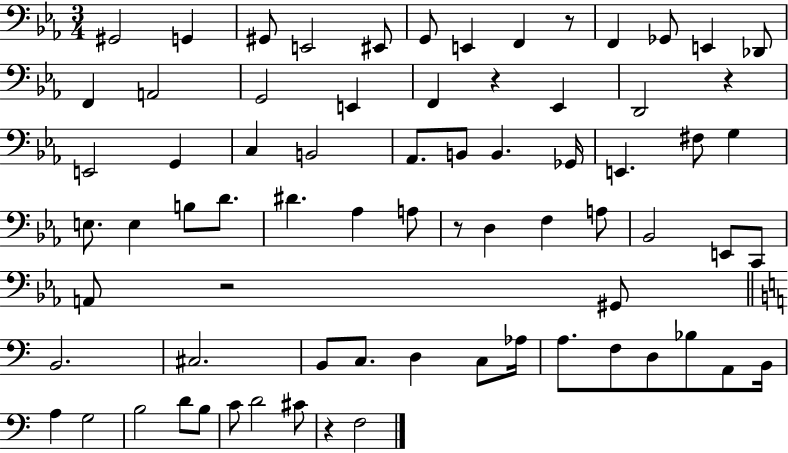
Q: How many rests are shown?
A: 6